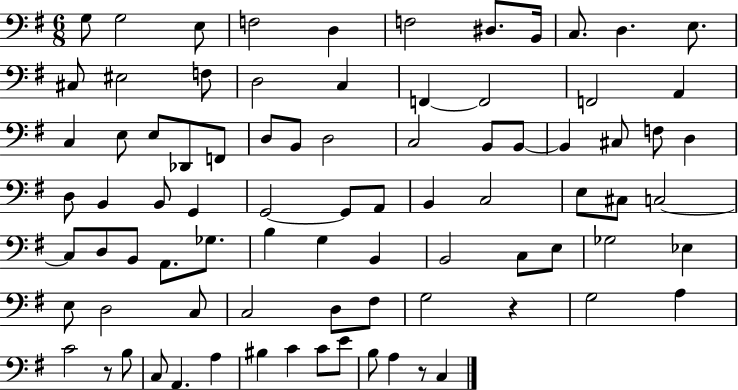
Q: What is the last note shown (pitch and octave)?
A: C3